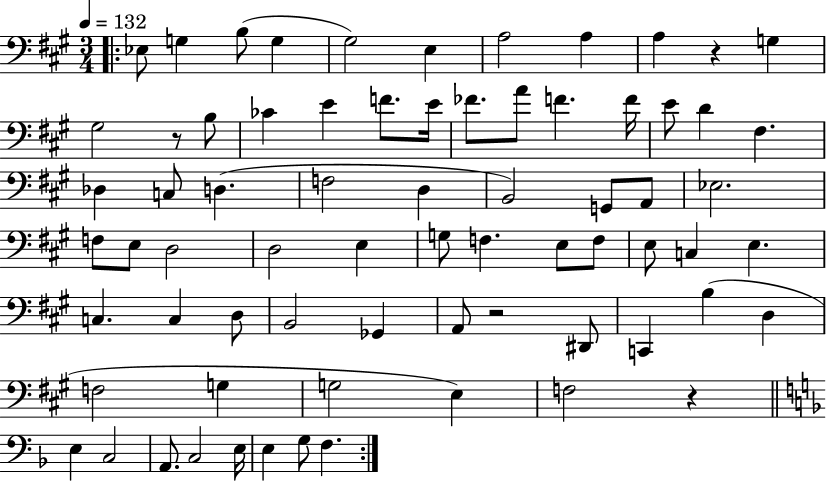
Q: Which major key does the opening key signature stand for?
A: A major